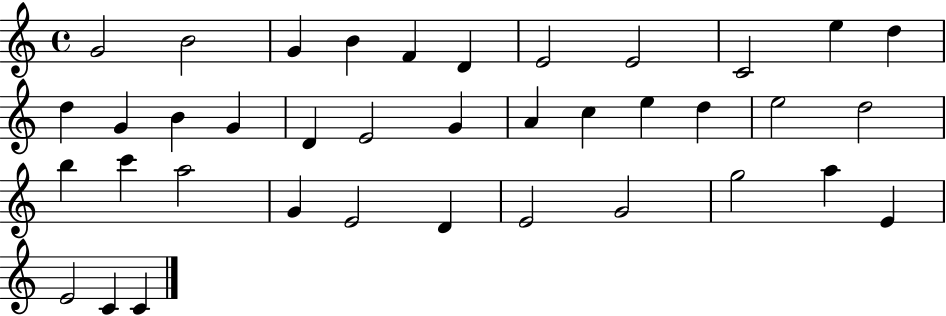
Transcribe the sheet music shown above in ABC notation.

X:1
T:
M:C
L:1/8
K:C
G4 B4 | G2 B2 F2 D2 | E4 E4 | C4 e2 d2 |
d2 G2 B2 G2 | D2 E4 G2 | A2 c2 e2 d2 | e4 d4 |
b2 c'2 a4 | G2 E4 D2 | E4 G4 | g4 a2 E2 |
E4 C2 C2 |]